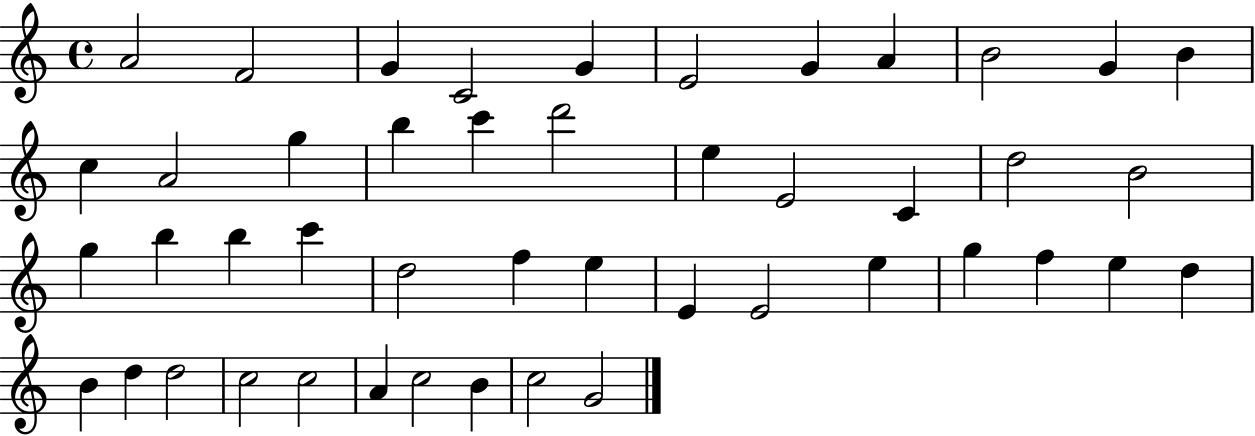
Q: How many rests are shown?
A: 0